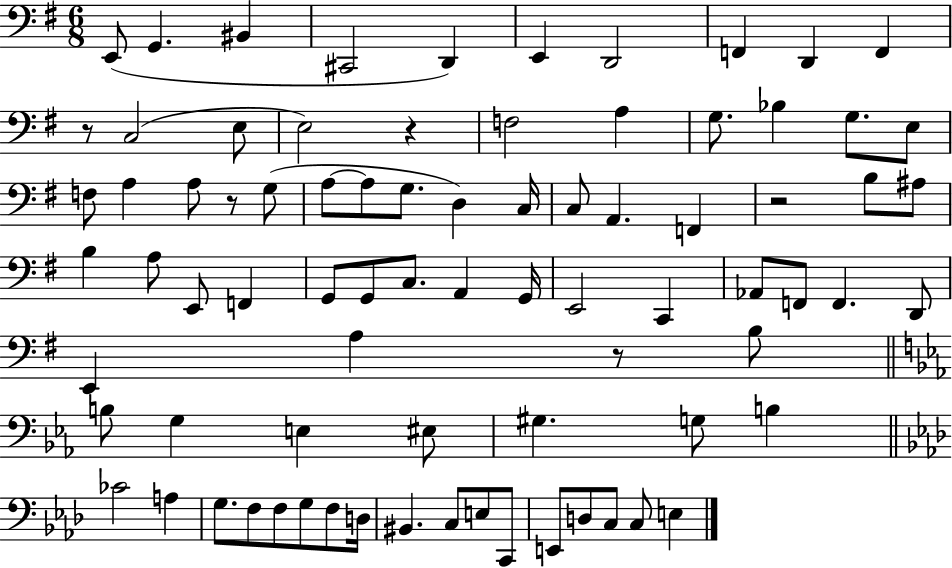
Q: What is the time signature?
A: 6/8